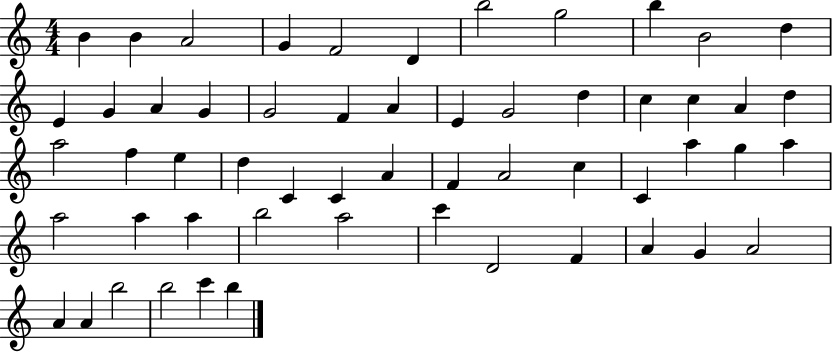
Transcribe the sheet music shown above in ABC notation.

X:1
T:
M:4/4
L:1/8
K:C
B2 B2 A4 | G2 F4 D2 | b4 g4 | b2 B4 d2 |
E2 G2 A2 G2 | G4 F2 A2 | E2 G4 d2 | c2 c2 A2 d2 |
a4 f2 e2 | d2 C2 C2 A2 | F2 A4 c2 | C2 a2 g2 a2 |
a4 a2 a2 | b4 a4 | c'2 D4 F2 | A2 G2 A4 |
A2 A2 b4 | b4 c'2 b2 |]